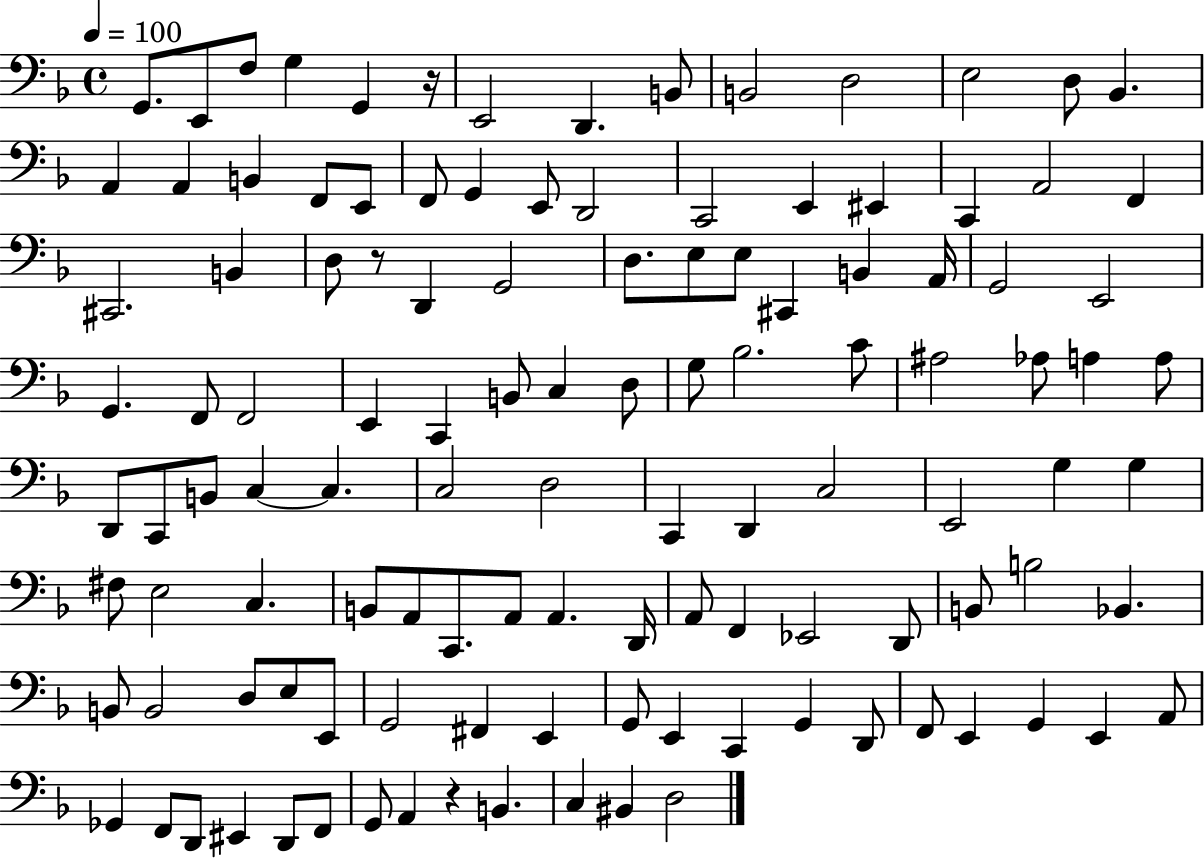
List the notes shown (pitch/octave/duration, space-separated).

G2/e. E2/e F3/e G3/q G2/q R/s E2/h D2/q. B2/e B2/h D3/h E3/h D3/e Bb2/q. A2/q A2/q B2/q F2/e E2/e F2/e G2/q E2/e D2/h C2/h E2/q E#2/q C2/q A2/h F2/q C#2/h. B2/q D3/e R/e D2/q G2/h D3/e. E3/e E3/e C#2/q B2/q A2/s G2/h E2/h G2/q. F2/e F2/h E2/q C2/q B2/e C3/q D3/e G3/e Bb3/h. C4/e A#3/h Ab3/e A3/q A3/e D2/e C2/e B2/e C3/q C3/q. C3/h D3/h C2/q D2/q C3/h E2/h G3/q G3/q F#3/e E3/h C3/q. B2/e A2/e C2/e. A2/e A2/q. D2/s A2/e F2/q Eb2/h D2/e B2/e B3/h Bb2/q. B2/e B2/h D3/e E3/e E2/e G2/h F#2/q E2/q G2/e E2/q C2/q G2/q D2/e F2/e E2/q G2/q E2/q A2/e Gb2/q F2/e D2/e E#2/q D2/e F2/e G2/e A2/q R/q B2/q. C3/q B#2/q D3/h